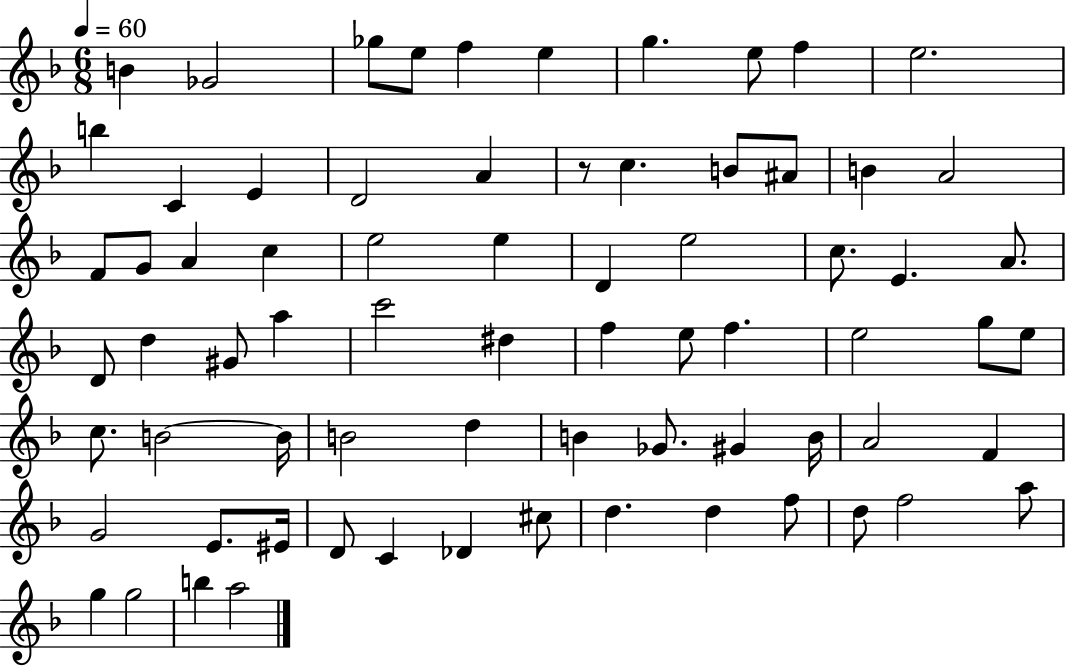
B4/q Gb4/h Gb5/e E5/e F5/q E5/q G5/q. E5/e F5/q E5/h. B5/q C4/q E4/q D4/h A4/q R/e C5/q. B4/e A#4/e B4/q A4/h F4/e G4/e A4/q C5/q E5/h E5/q D4/q E5/h C5/e. E4/q. A4/e. D4/e D5/q G#4/e A5/q C6/h D#5/q F5/q E5/e F5/q. E5/h G5/e E5/e C5/e. B4/h B4/s B4/h D5/q B4/q Gb4/e. G#4/q B4/s A4/h F4/q G4/h E4/e. E#4/s D4/e C4/q Db4/q C#5/e D5/q. D5/q F5/e D5/e F5/h A5/e G5/q G5/h B5/q A5/h